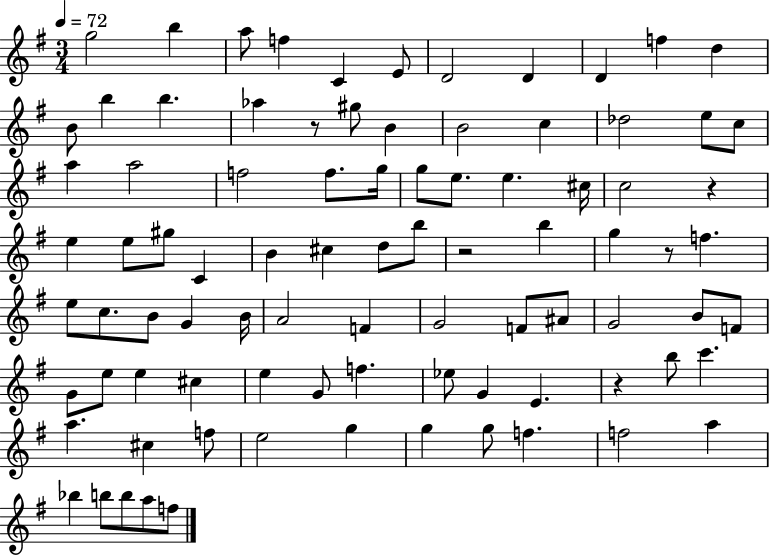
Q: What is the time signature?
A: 3/4